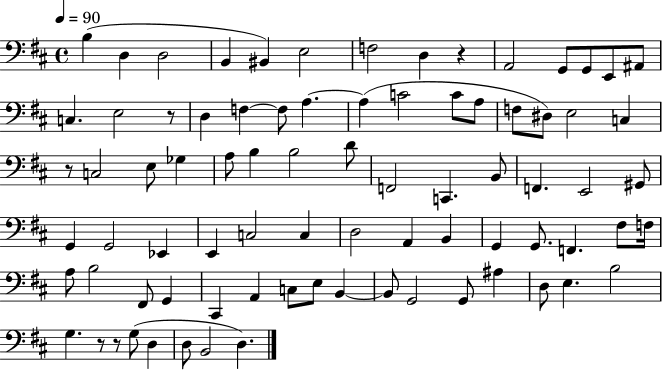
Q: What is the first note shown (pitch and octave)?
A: B3